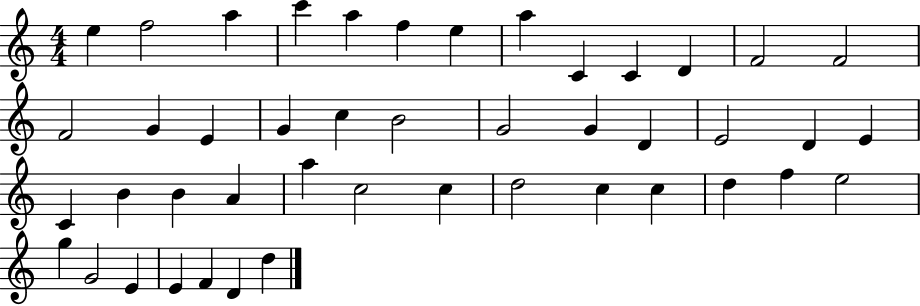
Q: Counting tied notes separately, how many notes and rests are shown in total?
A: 45